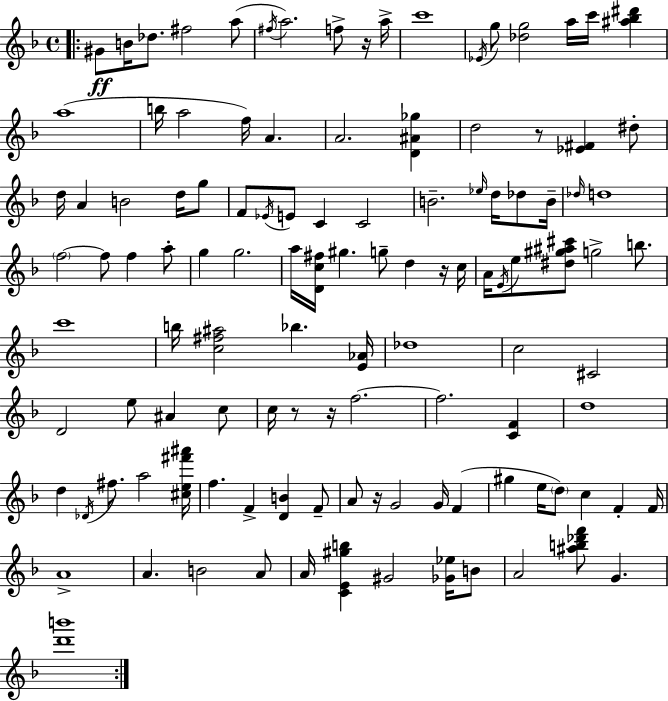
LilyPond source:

{
  \clef treble
  \time 4/4
  \defaultTimeSignature
  \key f \major
  \repeat volta 2 { \bar ".|:" gis'8\ff b'16 des''8. fis''2 a''8( | \acciaccatura { fis''16 } a''2.) f''8-> r16 a''16-> | c'''1 | \acciaccatura { ees'16 } g''8 <des'' g''>2 a''16 c'''16 <ais'' bes'' dis'''>4 | \break a''1( | b''16 a''2 f''16) a'4. | a'2. <d' ais' ges''>4 | d''2 r8 <ees' fis'>4 dis''8-. | \break d''16 a'4 b'2 d''16 g''8 | f'8 \acciaccatura { ees'16 } e'8 c'4 c'2 | b'2.-- \grace { ees''16 } d''16 des''8 b'16-- | \grace { des''16 } d''1 | \break \parenthesize f''2~ f''8 f''4 a''8-. | g''4 g''2. | a''16 <d' c'' fis''>16 gis''4. g''8-- d''4 r16 c''16 | a'16 \acciaccatura { e'16 } e''8 <dis'' gis'' ais'' cis'''>8 g''2-> b''8. | \break c'''1 | b''16 <c'' fis'' ais''>2 bes''4. <e' aes'>16 | des''1 | c''2 cis'2 | \break d'2 e''8 ais'4 c''8 | c''16 r8 r16 f''2.~ | f''2. <c' f'>4 | d''1 | \break d''4 \acciaccatura { des'16 } fis''8. a''2 <cis'' e'' fis''' ais'''>16 | f''4. f'4-> <d' b'>4 f'8-- | a'8 r16 g'2 g'16 f'4( | gis''4 e''16 \parenthesize d''8) c''4 f'4-. f'16 | \break a'1-> | a'4. b'2 a'8 | a'16 <c' e' gis'' b''>4 gis'2 <ges' ees''>16 b'8 | a'2 <ais'' b'' des''' f'''>8 g'4. | \break <d''' b'''>1 | }
}